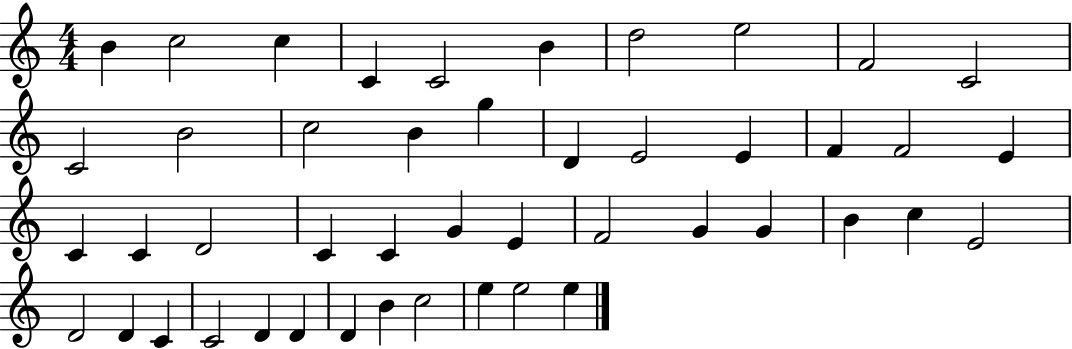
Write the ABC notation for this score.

X:1
T:
M:4/4
L:1/8
K:C
B2 c4 c2 | C2 C4 B2 | d4 e4 | F4 C4 |
C4 B4 | c4 B2 g2 | D2 E4 E2 | F2 F4 E2 |
C2 C2 D4 | C2 C2 G2 E2 | F4 G2 G2 | B2 c2 E4 |
D4 D2 C2 | C4 D2 D2 | D2 B2 c4 | e2 e4 e2 |]